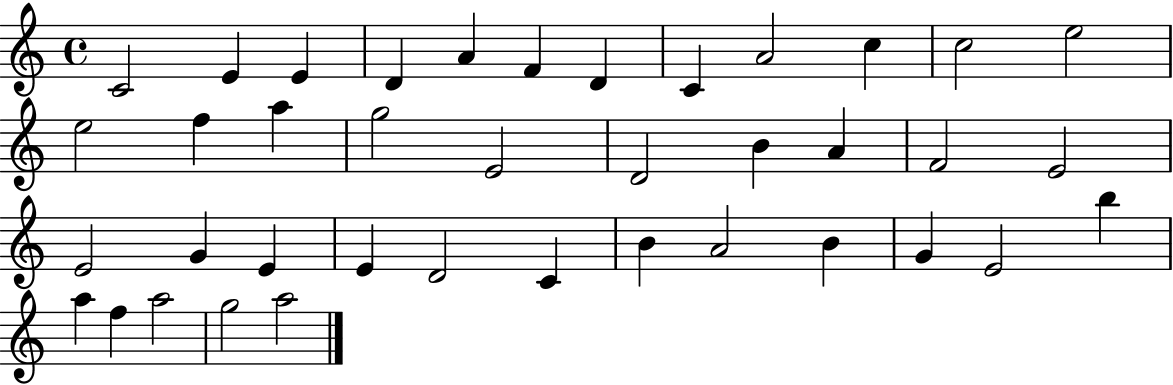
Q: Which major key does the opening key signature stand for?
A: C major